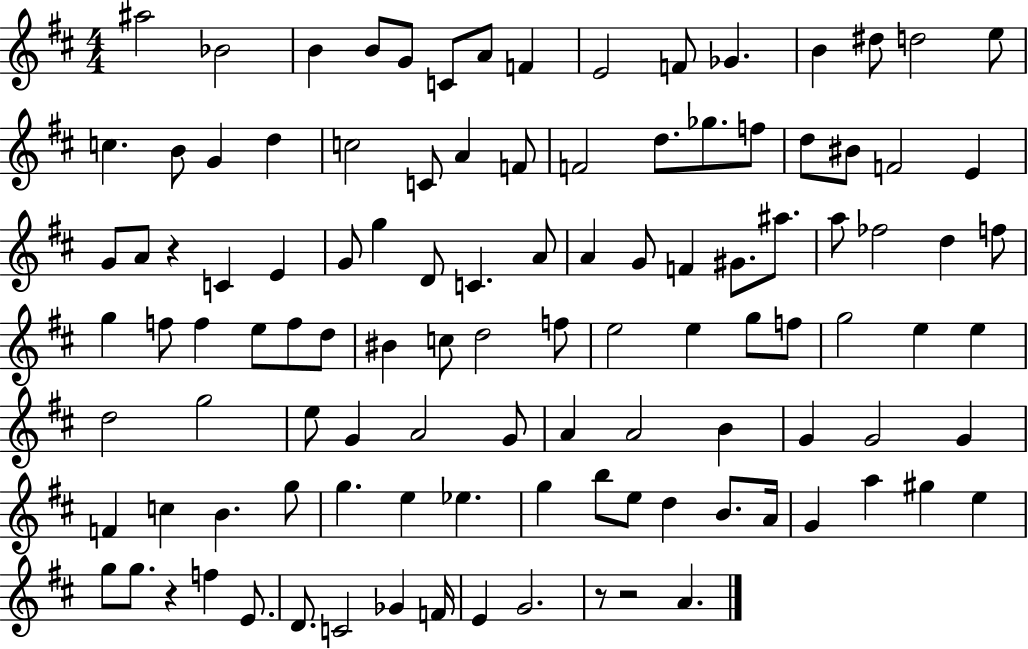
{
  \clef treble
  \numericTimeSignature
  \time 4/4
  \key d \major
  ais''2 bes'2 | b'4 b'8 g'8 c'8 a'8 f'4 | e'2 f'8 ges'4. | b'4 dis''8 d''2 e''8 | \break c''4. b'8 g'4 d''4 | c''2 c'8 a'4 f'8 | f'2 d''8. ges''8. f''8 | d''8 bis'8 f'2 e'4 | \break g'8 a'8 r4 c'4 e'4 | g'8 g''4 d'8 c'4. a'8 | a'4 g'8 f'4 gis'8. ais''8. | a''8 fes''2 d''4 f''8 | \break g''4 f''8 f''4 e''8 f''8 d''8 | bis'4 c''8 d''2 f''8 | e''2 e''4 g''8 f''8 | g''2 e''4 e''4 | \break d''2 g''2 | e''8 g'4 a'2 g'8 | a'4 a'2 b'4 | g'4 g'2 g'4 | \break f'4 c''4 b'4. g''8 | g''4. e''4 ees''4. | g''4 b''8 e''8 d''4 b'8. a'16 | g'4 a''4 gis''4 e''4 | \break g''8 g''8. r4 f''4 e'8. | d'8. c'2 ges'4 f'16 | e'4 g'2. | r8 r2 a'4. | \break \bar "|."
}